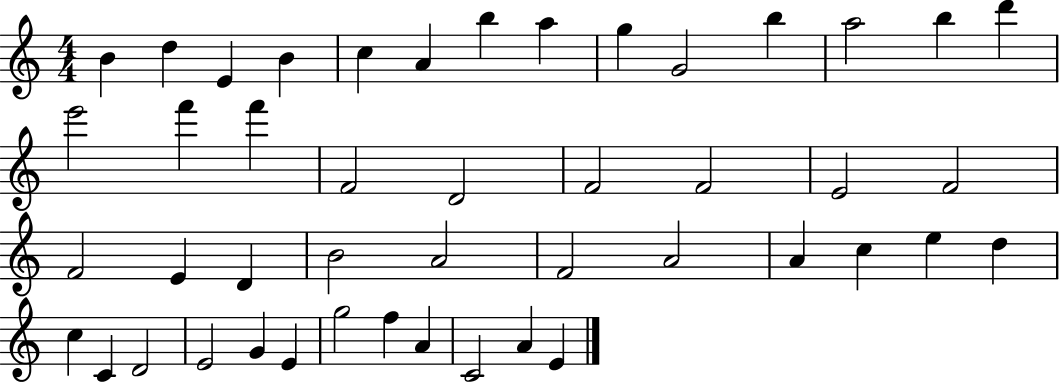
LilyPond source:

{
  \clef treble
  \numericTimeSignature
  \time 4/4
  \key c \major
  b'4 d''4 e'4 b'4 | c''4 a'4 b''4 a''4 | g''4 g'2 b''4 | a''2 b''4 d'''4 | \break e'''2 f'''4 f'''4 | f'2 d'2 | f'2 f'2 | e'2 f'2 | \break f'2 e'4 d'4 | b'2 a'2 | f'2 a'2 | a'4 c''4 e''4 d''4 | \break c''4 c'4 d'2 | e'2 g'4 e'4 | g''2 f''4 a'4 | c'2 a'4 e'4 | \break \bar "|."
}